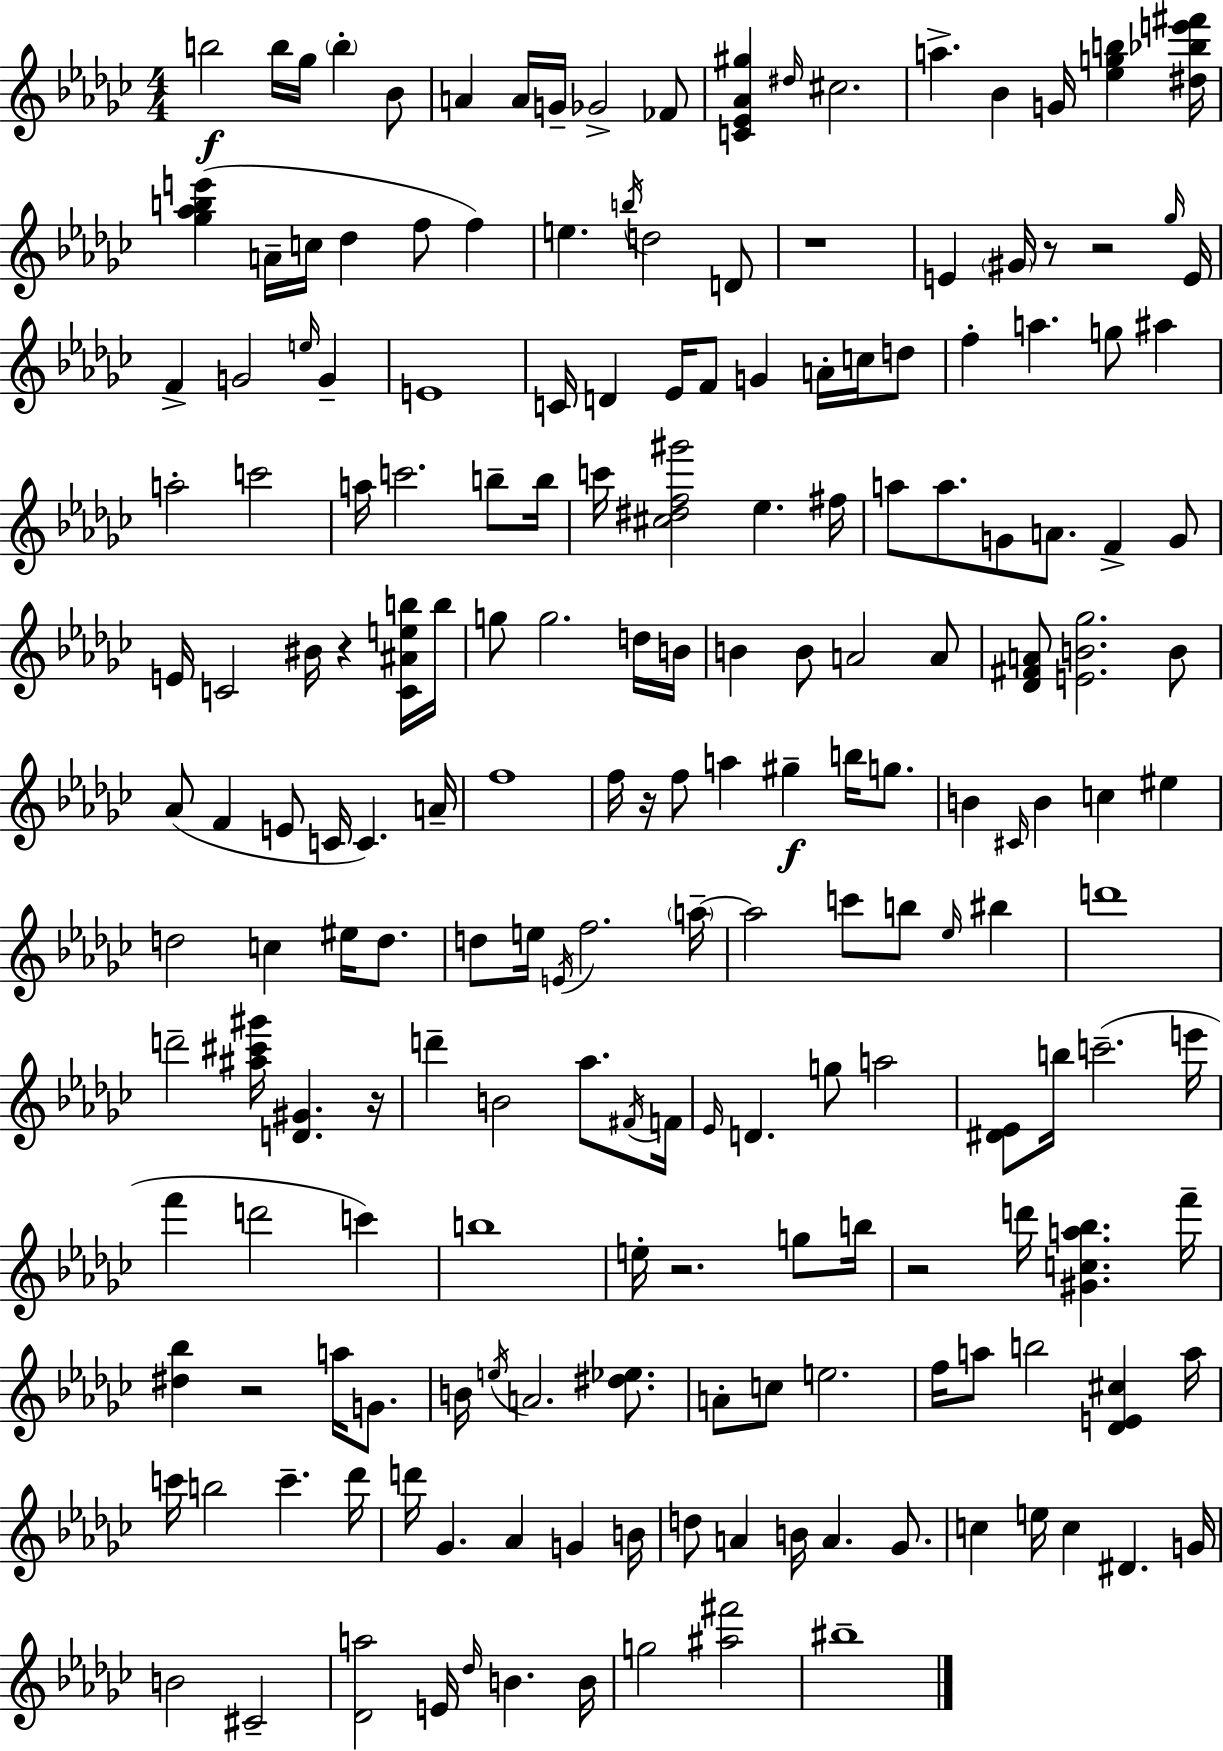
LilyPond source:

{
  \clef treble
  \numericTimeSignature
  \time 4/4
  \key ees \minor
  b''2\f b''16 ges''16 \parenthesize b''4-. bes'8 | a'4 a'16 g'16-- ges'2-> fes'8 | <c' ees' aes' gis''>4 \grace { dis''16 } cis''2. | a''4.-> bes'4 g'16 <ees'' g'' b''>4 <dis'' bes'' e''' fis'''>16 | \break <ges'' aes'' b'' e'''>4( a'16-- c''16 des''4 f''8 f''4) | e''4. \acciaccatura { b''16 } d''2 d'8 | r1 | e'4 \parenthesize gis'16 r8 r2 \grace { ges''16 } e'16 | \break f'4-> g'2 \grace { e''16 } g'4-- | e'1 | c'16 d'4 ees'16 f'8 g'4 a'16-. c''16 d''8 | f''4-. a''4. g''8 ais''4 | \break a''2-. c'''2 | a''16 c'''2. b''8-- b''16 | c'''16 <cis'' dis'' f'' gis'''>2 ees''4. fis''16 | a''8 a''8. g'8 a'8. f'4-> g'8 | \break e'16 c'2 bis'16 r4 <c' ais' e'' b''>16 b''16 | g''8 g''2. d''16 b'16 | b'4 b'8 a'2 a'8 | <des' fis' a'>8 <e' b' ges''>2. b'8 | \break aes'8( f'4 e'8 c'16 c'4.) a'16-- | f''1 | f''16 r16 f''8 a''4 gis''4--\f b''16 g''8. | b'4 \grace { cis'16 } b'4 c''4 eis''4 | \break d''2 c''4 eis''16 d''8. | d''8 e''16 \acciaccatura { e'16 } f''2. \parenthesize a''16--~ | a''2 c'''8 b''8 \grace { ees''16 } bis''4 | d'''1 | \break d'''2-- <ais'' cis''' gis'''>16 <d' gis'>4. r16 | d'''4-- b'2 aes''8. \acciaccatura { fis'16 } f'16 | \grace { ees'16 } d'4. g''8 a''2 | <dis' ees'>8 b''16 c'''2.--( e'''16 | \break f'''4 d'''2 c'''4) | b''1 | e''16-. r2. g''8 b''16 | r2 d'''16 <gis' c'' a'' bes''>4. f'''16-- | \break <dis'' bes''>4 r2 a''16 g'8. | b'16 \acciaccatura { e''16 } a'2. <dis'' ees''>8. | a'8-. c''8 e''2. | f''16 a''8 b''2 <des' e' cis''>4 a''16 | \break c'''16 b''2 c'''4.-- des'''16 | d'''16 ges'4. aes'4 g'4 b'16 | d''8 a'4 b'16 a'4. ges'8. | c''4 e''16 c''4 dis'4. g'16 | \break b'2 cis'2-- | <des' a''>2 e'16 \grace { des''16 } b'4. b'16 | g''2 <ais'' fis'''>2 | bis''1-- | \break \bar "|."
}